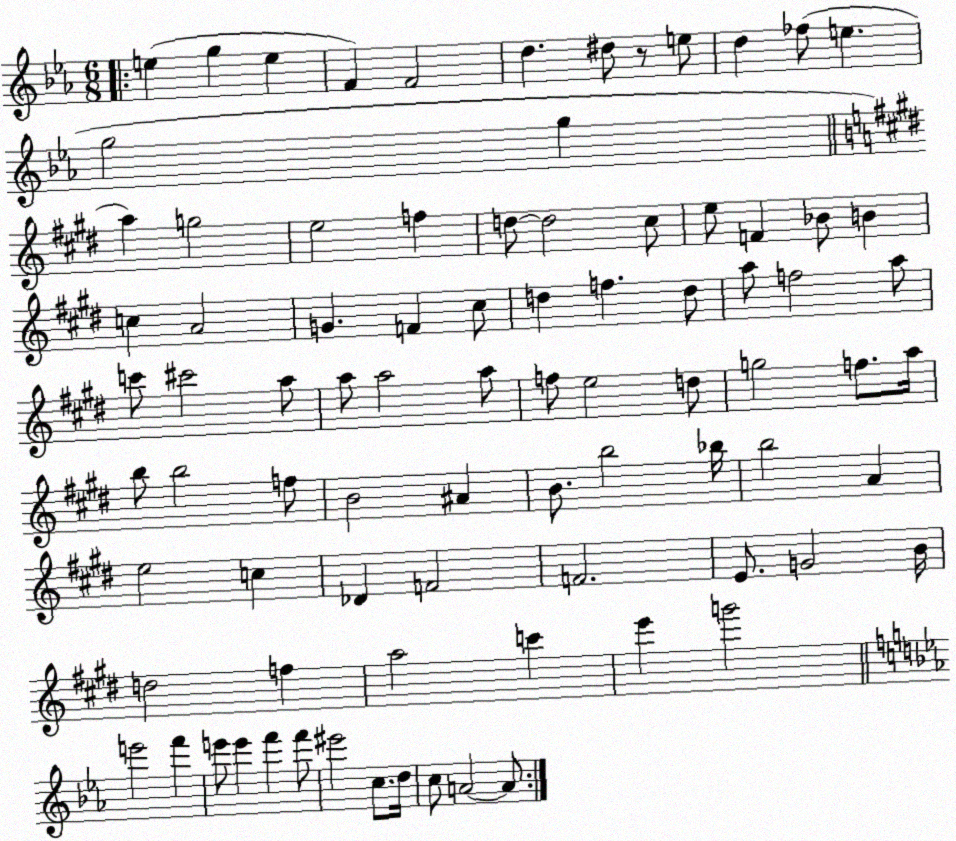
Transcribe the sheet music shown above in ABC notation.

X:1
T:
M:6/8
L:1/8
K:Eb
|: (=e2 g2 =e2 | F2) F4 | d3 ^d z =e | d2 (_f =e3 |
g4 g2 ||
K:E
a2) =g4 | e4 =f2 | =d- =d4 c | e =F2 _B =B2 |
=c2 A4 | =G3 =F2 c | =d2 =f3 =d | a =f4 a |
=c' ^c'4 a | a a4 a | =f e4 =d | =g4 =f3/2 a/2 |
b b4 =f | B4 ^A2 | B3/2 b4 _b/2 | b4 A2 |
e4 =c2 | _D2 =F4 | =F6 | E3/2 =G4 B/2 |
=d4 =f2 | a4 =c'2 | e'2 =g'4 ||
K:Eb
=e'4 f'2 | =e' =e'2 f'2 f' | ^e'4 c3/2 d/2 | c =A4- =A :|